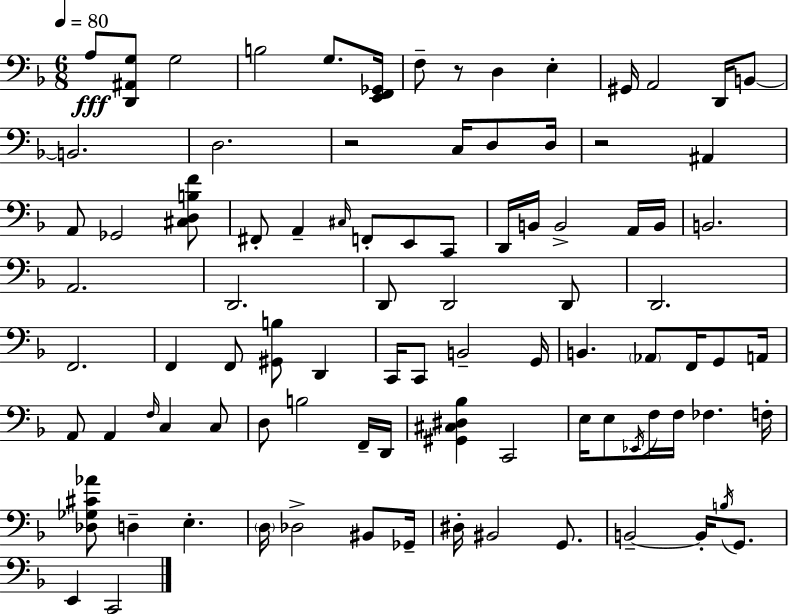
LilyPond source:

{
  \clef bass
  \numericTimeSignature
  \time 6/8
  \key d \minor
  \tempo 4 = 80
  a8\fff <d, ais, g>8 g2 | b2 g8. <e, f, ges,>16 | f8-- r8 d4 e4-. | gis,16 a,2 d,16 b,8~ | \break b,2. | d2. | r2 c16 d8 d16 | r2 ais,4 | \break a,8 ges,2 <cis d b f'>8 | fis,8-. a,4-- \grace { cis16 } f,8-. e,8 c,8 | d,16 b,16 b,2-> a,16 b,16 | b,2. | \break a,2. | d,2. | d,8 d,2 d,8 | d,2. | \break f,2. | f,4 f,8 <gis, b>8 d,4 | c,16 c,8 b,2-- g,16 | b,4. \parenthesize aes,8 f,16 g,8 a,16 | \break a,8 a,4 \grace { f16 } c4 c8 | d8 b2 f,16-- d,16 | <gis, cis dis bes>4 c,2 | e16 e8 \acciaccatura { ees,16 } f16 f16 fes4. f16-. | \break <des ges cis' aes'>8 d4-- e4.-. | \parenthesize d16 des2-> bis,8 ges,16-- | dis16-. bis,2 g,8. | b,2--~ b,16-. \acciaccatura { b16 } g,8. | \break e,4 c,2 | \bar "|."
}